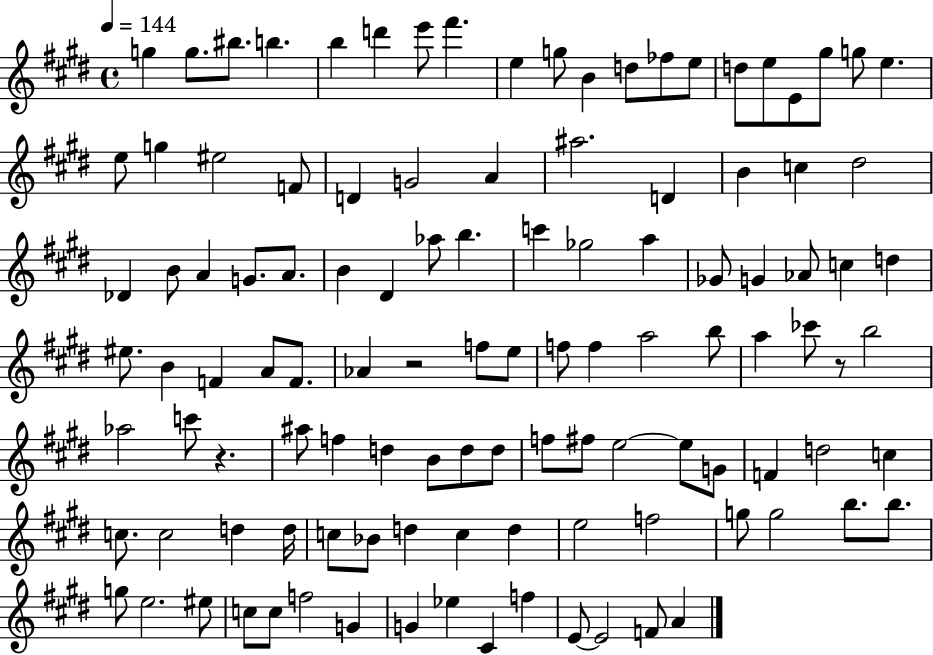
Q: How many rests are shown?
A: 3